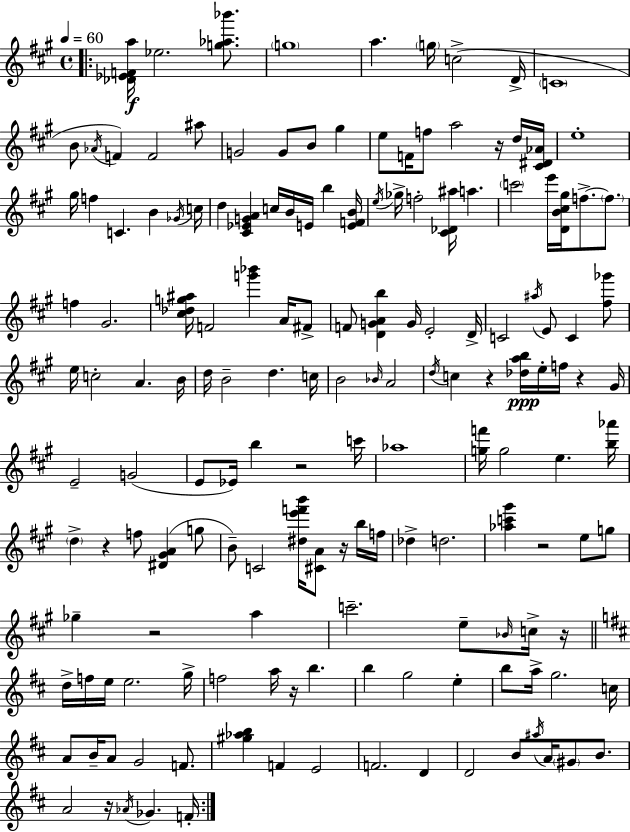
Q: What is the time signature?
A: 4/4